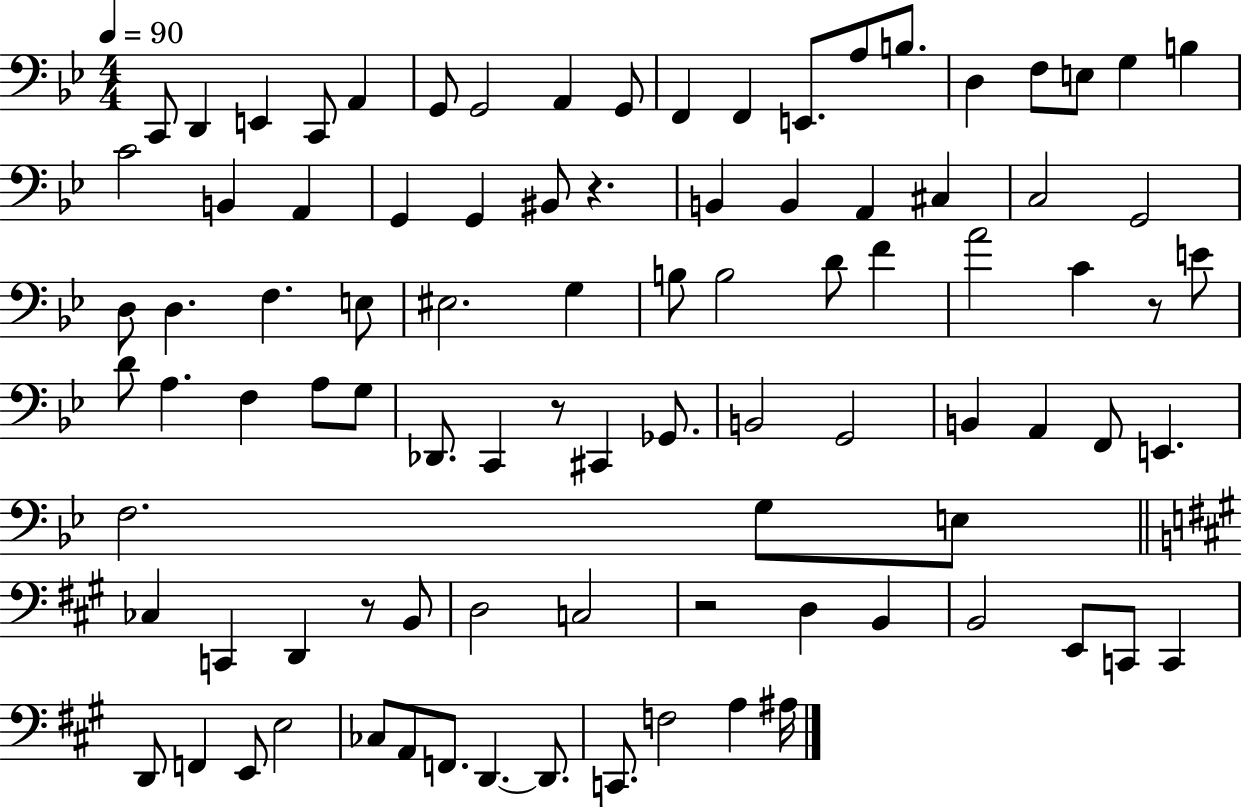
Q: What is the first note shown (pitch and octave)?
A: C2